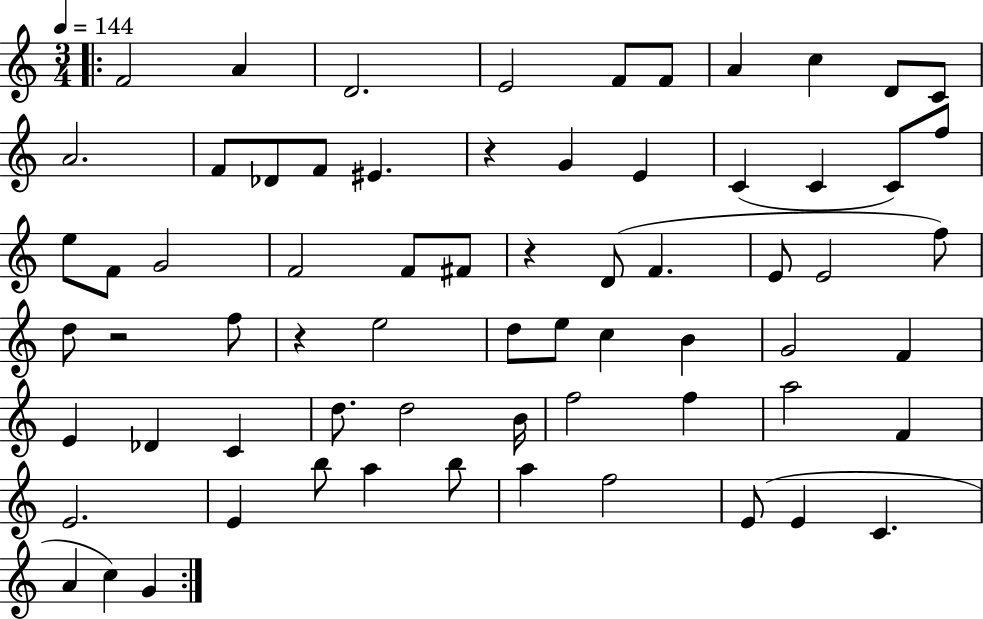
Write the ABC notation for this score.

X:1
T:
M:3/4
L:1/8
Q:1/4=144
K:C
|: F4 A2 | D6 | E4 F F | A2 c2 D C |
A6 | F _D F ^E3 | z2 G2 E2 | (C2 C2 C) f |
e F G4 | F4 F ^F | z2 (D F3 | E E4 f) |
d z4 f | z2 e4 | d e c2 B2 | G4 F2 |
E2 _D2 C2 | d3/2 d4 B/2 | f4 f2 | a4 F2 |
E6 | E2 b a2 b | a2 f4 | (E E2 C3 |
A2 c2) G2 :|